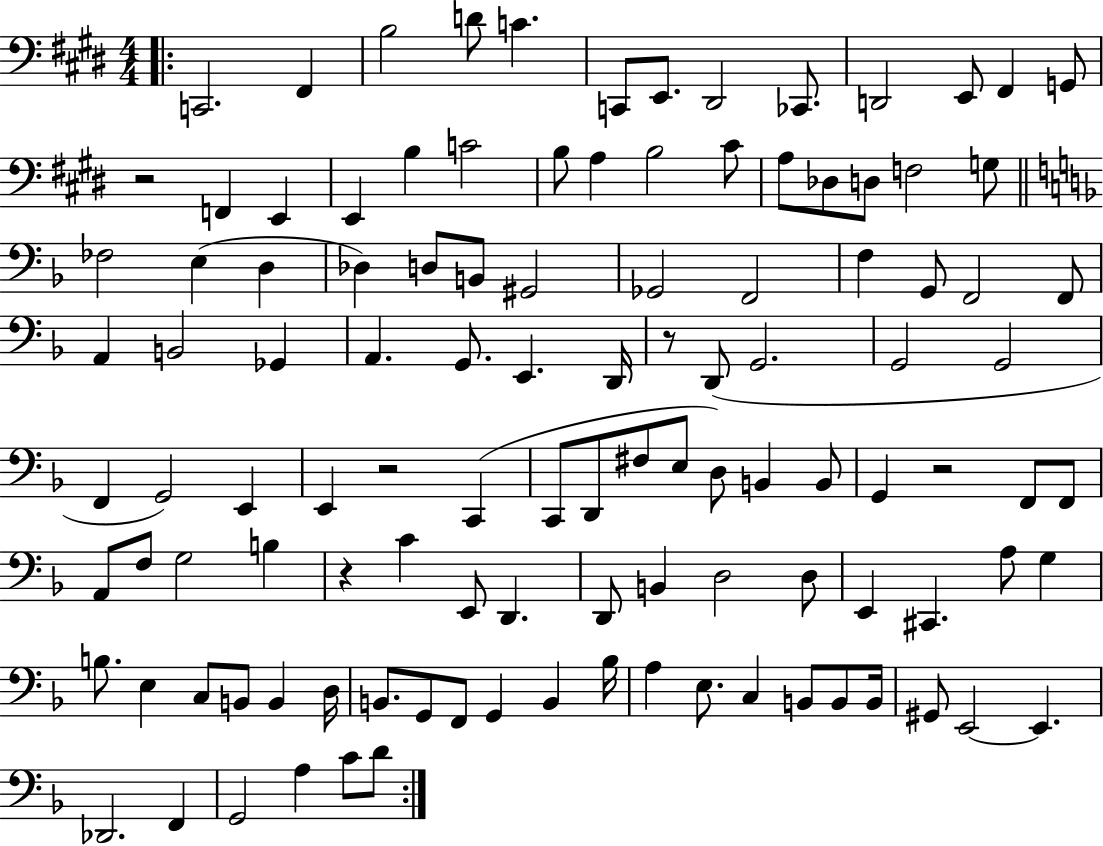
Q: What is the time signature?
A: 4/4